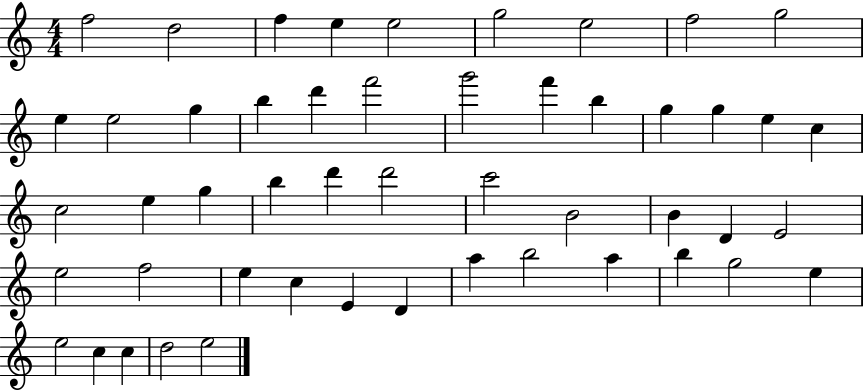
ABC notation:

X:1
T:
M:4/4
L:1/8
K:C
f4 d4 | f2 e2 e4 | g4 e4 | f4 g4 |
e2 e4 g2 | b2 d'2 f'4 | g'4 f'2 b2 | g2 g2 e2 c2 |
c4 e2 g2 | b2 d'2 d'4 | c'4 B4 | B2 D2 E4 |
e4 f4 | e2 c2 E2 D2 | a2 b4 a2 | b2 g4 e2 |
e4 c2 c2 | d4 e4 |]